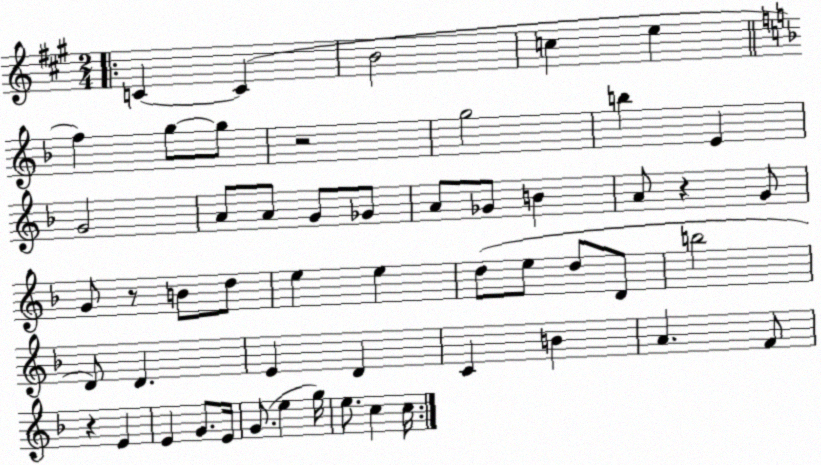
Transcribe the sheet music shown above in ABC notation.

X:1
T:
M:2/4
L:1/8
K:A
|: =C2- (=C2 | B4 | =c2 e2 ||
K:F
f2) g- g | z4 | g4 | =b2 E2 |
G4 | A A G _G | A _G =B2 | A z2 G |
G z =B d | e2 e2 | (d e d D | =b4 |
D) D3 | E2 D2 | C2 =B2 | A3 F |
z2 E2 | E2 G3/2 E/2 | (G3/2 e2 g/2) | e3/2 c2 c/2 :|